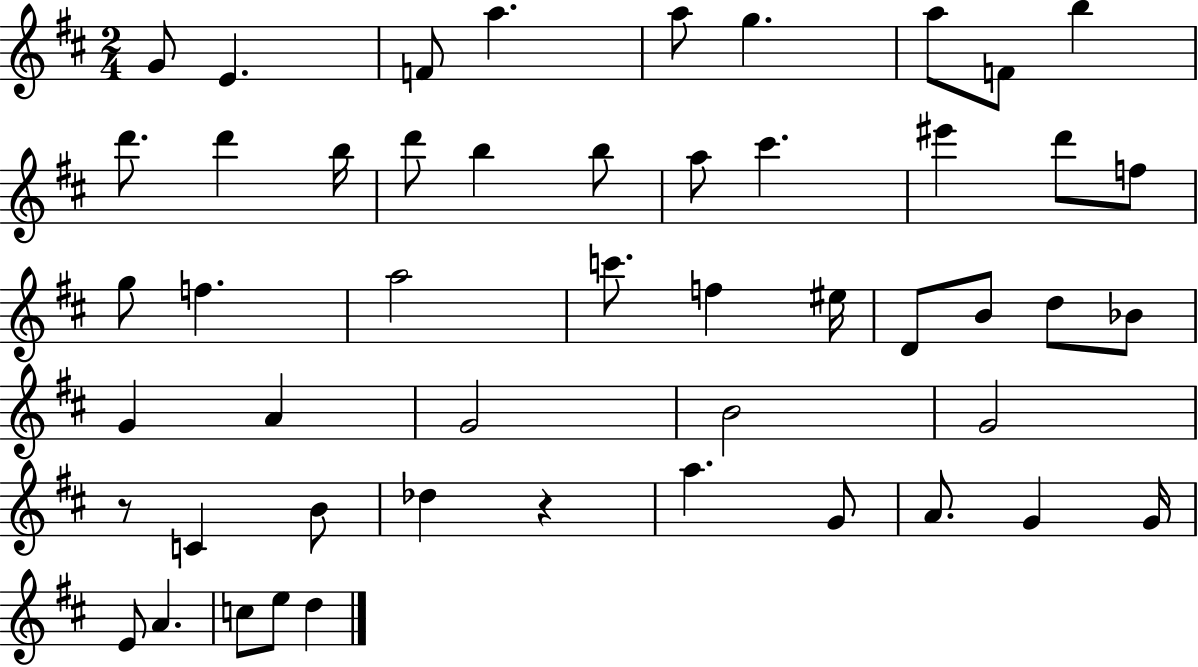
X:1
T:
M:2/4
L:1/8
K:D
G E3 | =F a3 | a g3 | a =F b2 |
d'3/2 d'2 b/2 | d' b2 b | a c'3 | ^e'2 d' =f |
g =f3 | a4 | =c'3/2 =f2 ^e/2 | D B d _B |
G2 A2 | G4 | B4 | G4 |
z =C2 B | _d2 z2 | a3 G | A3/2 G2 G/2 |
E A3 | =c e d2 |]